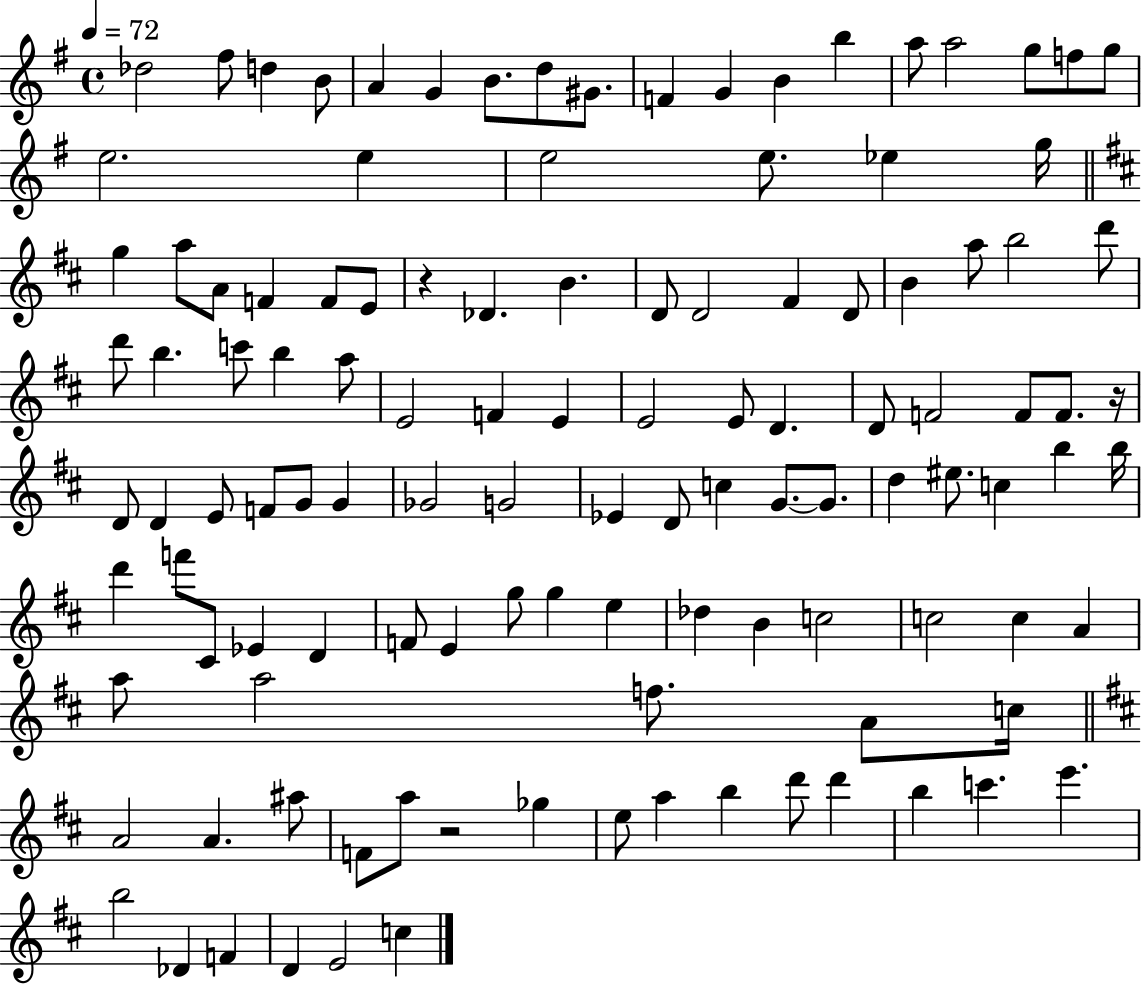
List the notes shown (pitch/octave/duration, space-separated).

Db5/h F#5/e D5/q B4/e A4/q G4/q B4/e. D5/e G#4/e. F4/q G4/q B4/q B5/q A5/e A5/h G5/e F5/e G5/e E5/h. E5/q E5/h E5/e. Eb5/q G5/s G5/q A5/e A4/e F4/q F4/e E4/e R/q Db4/q. B4/q. D4/e D4/h F#4/q D4/e B4/q A5/e B5/h D6/e D6/e B5/q. C6/e B5/q A5/e E4/h F4/q E4/q E4/h E4/e D4/q. D4/e F4/h F4/e F4/e. R/s D4/e D4/q E4/e F4/e G4/e G4/q Gb4/h G4/h Eb4/q D4/e C5/q G4/e. G4/e. D5/q E#5/e. C5/q B5/q B5/s D6/q F6/e C#4/e Eb4/q D4/q F4/e E4/q G5/e G5/q E5/q Db5/q B4/q C5/h C5/h C5/q A4/q A5/e A5/h F5/e. A4/e C5/s A4/h A4/q. A#5/e F4/e A5/e R/h Gb5/q E5/e A5/q B5/q D6/e D6/q B5/q C6/q. E6/q. B5/h Db4/q F4/q D4/q E4/h C5/q